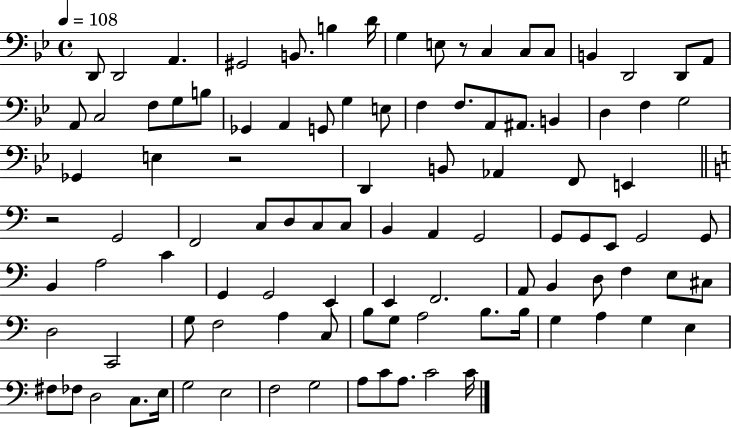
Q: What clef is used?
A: bass